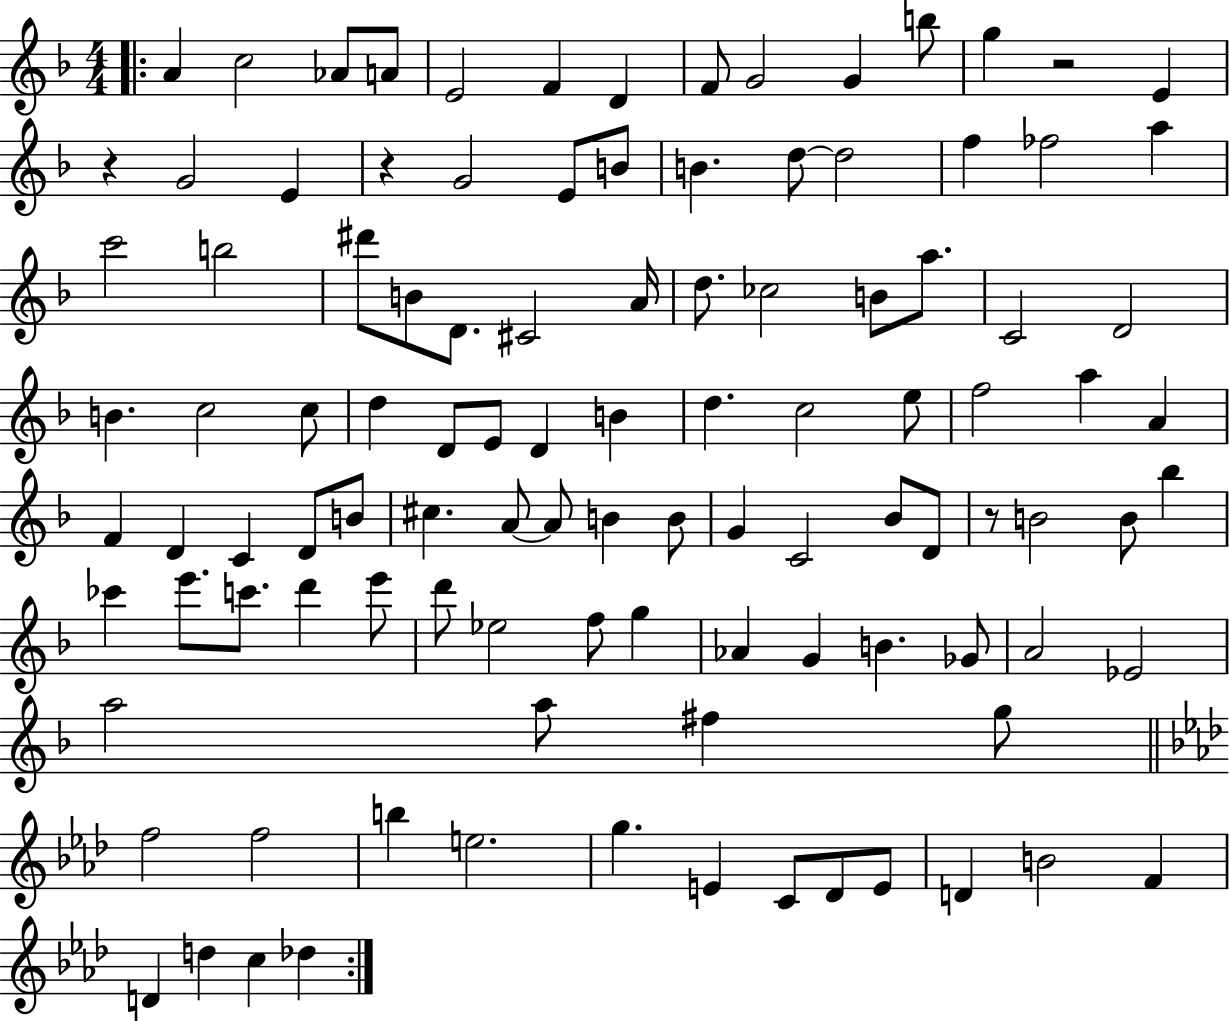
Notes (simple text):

A4/q C5/h Ab4/e A4/e E4/h F4/q D4/q F4/e G4/h G4/q B5/e G5/q R/h E4/q R/q G4/h E4/q R/q G4/h E4/e B4/e B4/q. D5/e D5/h F5/q Fb5/h A5/q C6/h B5/h D#6/e B4/e D4/e. C#4/h A4/s D5/e. Cb5/h B4/e A5/e. C4/h D4/h B4/q. C5/h C5/e D5/q D4/e E4/e D4/q B4/q D5/q. C5/h E5/e F5/h A5/q A4/q F4/q D4/q C4/q D4/e B4/e C#5/q. A4/e A4/e B4/q B4/e G4/q C4/h Bb4/e D4/e R/e B4/h B4/e Bb5/q Cb6/q E6/e. C6/e. D6/q E6/e D6/e Eb5/h F5/e G5/q Ab4/q G4/q B4/q. Gb4/e A4/h Eb4/h A5/h A5/e F#5/q G5/e F5/h F5/h B5/q E5/h. G5/q. E4/q C4/e Db4/e E4/e D4/q B4/h F4/q D4/q D5/q C5/q Db5/q